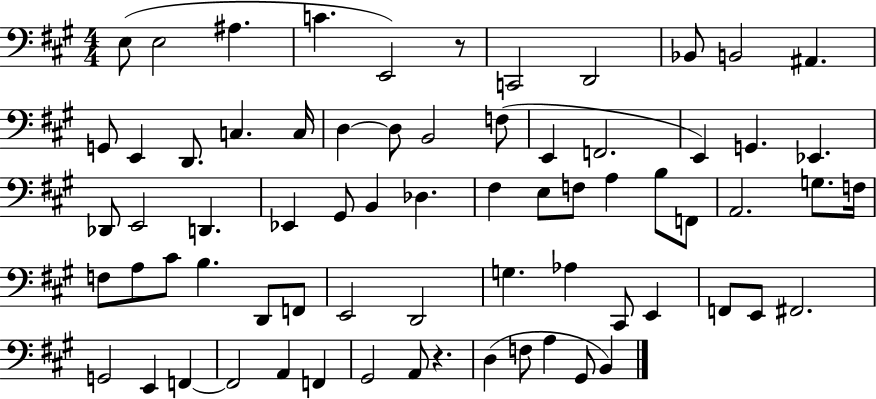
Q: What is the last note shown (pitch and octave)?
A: B2